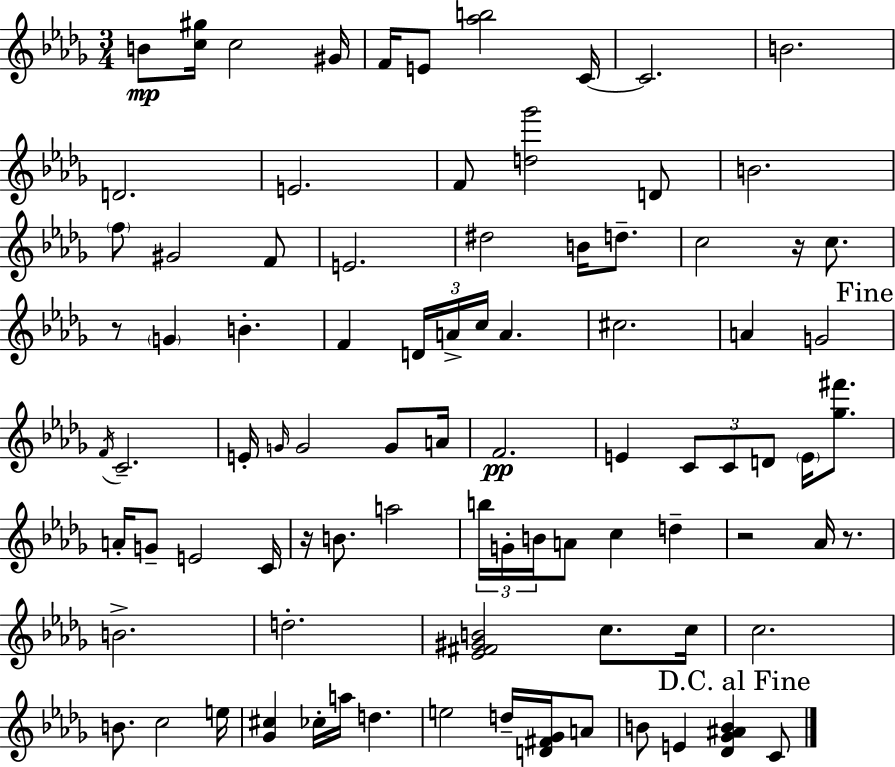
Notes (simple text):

B4/e [C5,G#5]/s C5/h G#4/s F4/s E4/e [Ab5,B5]/h C4/s C4/h. B4/h. D4/h. E4/h. F4/e [D5,Gb6]/h D4/e B4/h. F5/e G#4/h F4/e E4/h. D#5/h B4/s D5/e. C5/h R/s C5/e. R/e G4/q B4/q. F4/q 3(D4/s A4/s C5/s) A4/q. C#5/h. A4/q G4/h {F4/s} C4/h. E4/s {G4/s} G4/h G4/e A4/s F4/h. E4/q 3(C4/e C4/e D4/e) E4/s [Gb5,F#6]/e. A4/s G4/e E4/h C4/s R/s B4/e. A5/h 3(B5/s G4/s B4/s) A4/e C5/q D5/q R/h Ab4/s R/e. B4/h. D5/h. [Eb4,F#4,G#4,B4]/h C5/e. C5/s C5/h. B4/e. C5/h E5/s [Gb4,C#5]/q Cb5/s A5/s D5/q. E5/h D5/s [D4,F#4,Gb4]/s A4/e B4/e E4/q [Db4,Gb4,A#4,B4]/q C4/e